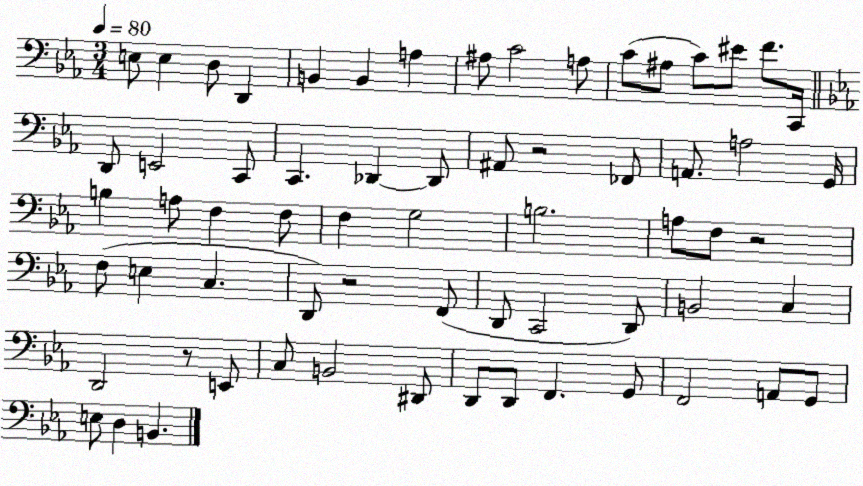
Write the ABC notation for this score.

X:1
T:
M:3/4
L:1/8
Q:1/4=80
K:Eb clef=bass
=E, =E,2 D, D,,2 | =B,,2 =B,,2 =A,2 | ^A, C4 =A, | (C ^A, C) ^E F3/2 C,,/2 ||
K:Cm clef=bass
D,, =E,,4 C,, | C,,3 _D,,2- _D,, | ^A,, z4 _F,, | =A,,3/2 =A,4 G,,/2 |
=B,2 =A, F,2 F, | F,2 G,4 | =B,6 | =A, F, z4 |
(F, =E,2 C,3 | D,,) z4 (F,, | D,, C,,4 D,,) | =B,,4 C,2 |
D,,4 z =E,, | C, =B,,4 ^D,, | D,, D,, F,,3 G,, | F,,4 =A,, G,, |
=E, D,2 =B,,3 |]